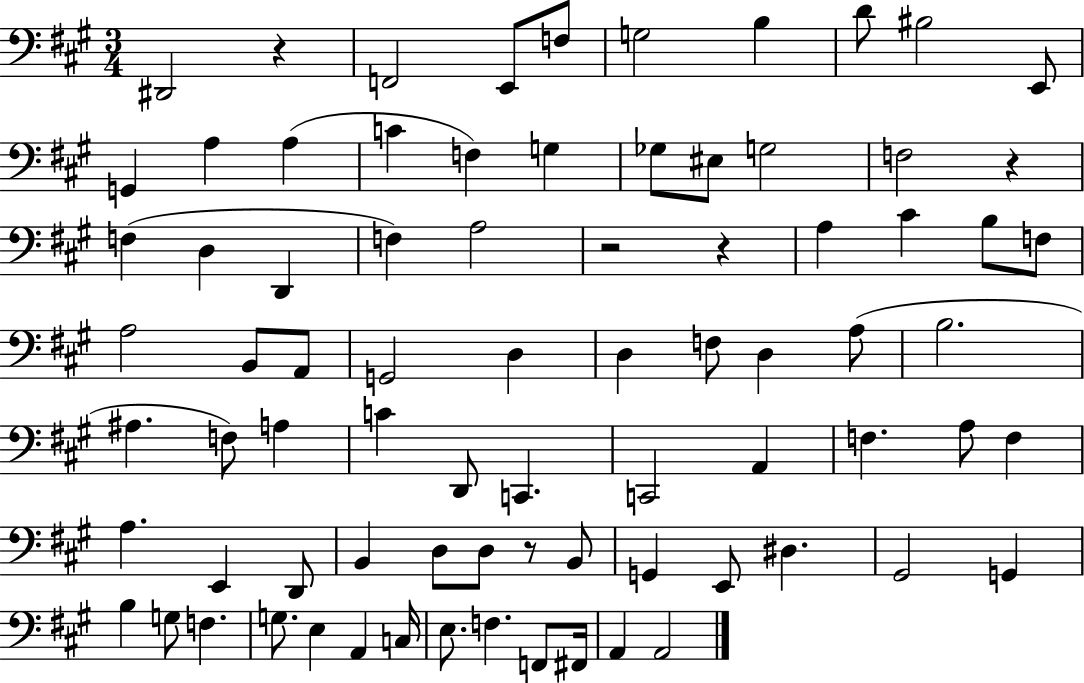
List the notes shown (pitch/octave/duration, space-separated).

D#2/h R/q F2/h E2/e F3/e G3/h B3/q D4/e B#3/h E2/e G2/q A3/q A3/q C4/q F3/q G3/q Gb3/e E#3/e G3/h F3/h R/q F3/q D3/q D2/q F3/q A3/h R/h R/q A3/q C#4/q B3/e F3/e A3/h B2/e A2/e G2/h D3/q D3/q F3/e D3/q A3/e B3/h. A#3/q. F3/e A3/q C4/q D2/e C2/q. C2/h A2/q F3/q. A3/e F3/q A3/q. E2/q D2/e B2/q D3/e D3/e R/e B2/e G2/q E2/e D#3/q. G#2/h G2/q B3/q G3/e F3/q. G3/e. E3/q A2/q C3/s E3/e. F3/q. F2/e F#2/s A2/q A2/h